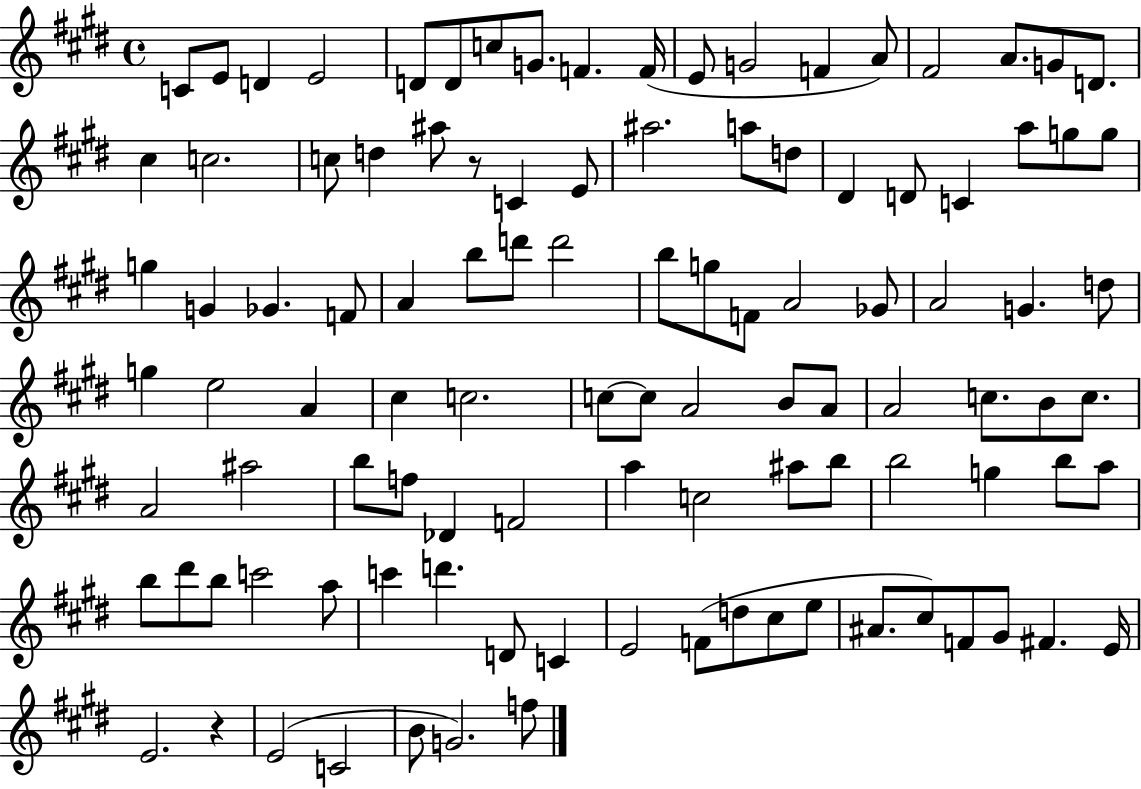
C4/e E4/e D4/q E4/h D4/e D4/e C5/e G4/e. F4/q. F4/s E4/e G4/h F4/q A4/e F#4/h A4/e. G4/e D4/e. C#5/q C5/h. C5/e D5/q A#5/e R/e C4/q E4/e A#5/h. A5/e D5/e D#4/q D4/e C4/q A5/e G5/e G5/e G5/q G4/q Gb4/q. F4/e A4/q B5/e D6/e D6/h B5/e G5/e F4/e A4/h Gb4/e A4/h G4/q. D5/e G5/q E5/h A4/q C#5/q C5/h. C5/e C5/e A4/h B4/e A4/e A4/h C5/e. B4/e C5/e. A4/h A#5/h B5/e F5/e Db4/q F4/h A5/q C5/h A#5/e B5/e B5/h G5/q B5/e A5/e B5/e D#6/e B5/e C6/h A5/e C6/q D6/q. D4/e C4/q E4/h F4/e D5/e C#5/e E5/e A#4/e. C#5/e F4/e G#4/e F#4/q. E4/s E4/h. R/q E4/h C4/h B4/e G4/h. F5/e